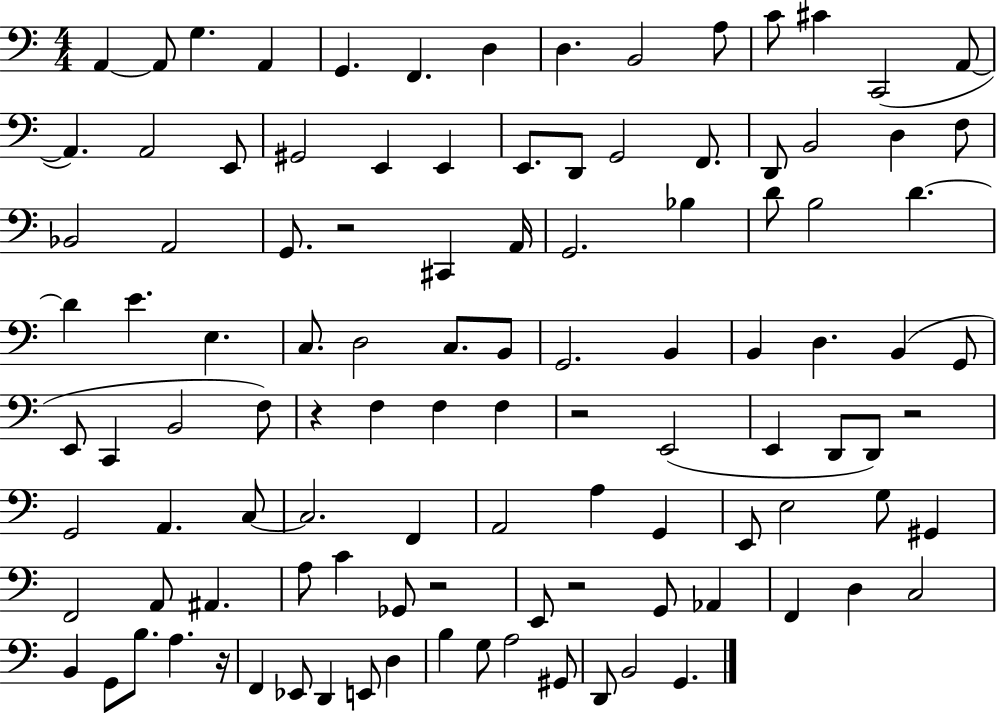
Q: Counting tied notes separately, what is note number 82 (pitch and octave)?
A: G2